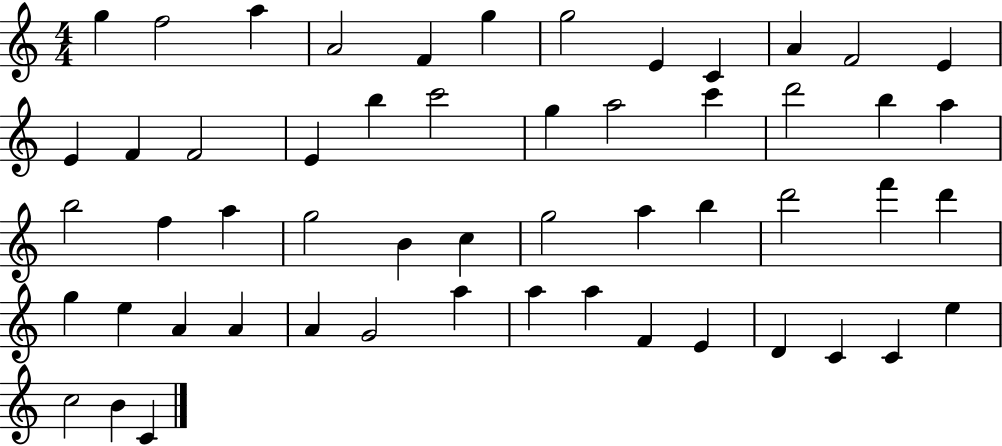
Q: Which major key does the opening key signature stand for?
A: C major